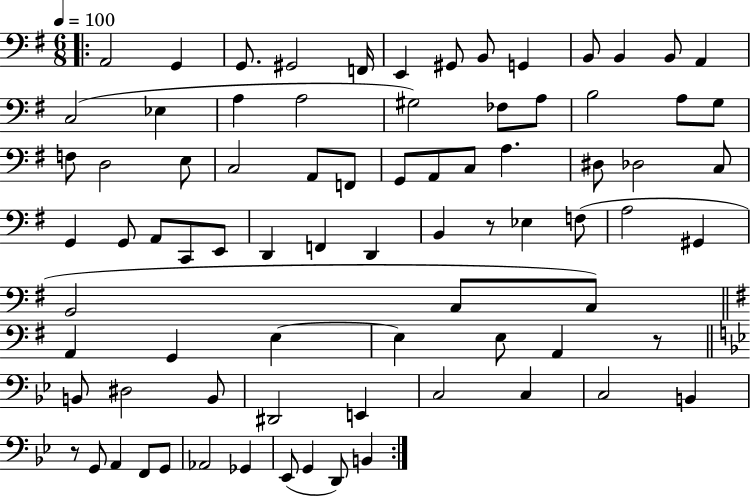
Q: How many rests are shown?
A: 3